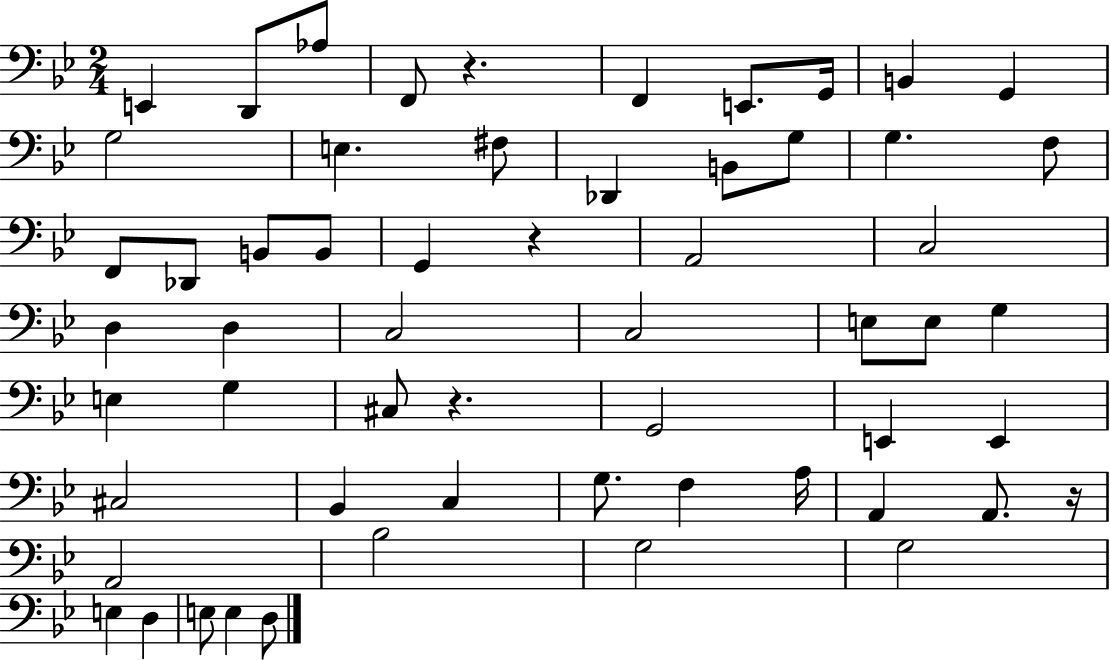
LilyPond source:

{
  \clef bass
  \numericTimeSignature
  \time 2/4
  \key bes \major
  e,4 d,8 aes8 | f,8 r4. | f,4 e,8. g,16 | b,4 g,4 | \break g2 | e4. fis8 | des,4 b,8 g8 | g4. f8 | \break f,8 des,8 b,8 b,8 | g,4 r4 | a,2 | c2 | \break d4 d4 | c2 | c2 | e8 e8 g4 | \break e4 g4 | cis8 r4. | g,2 | e,4 e,4 | \break cis2 | bes,4 c4 | g8. f4 a16 | a,4 a,8. r16 | \break a,2 | bes2 | g2 | g2 | \break e4 d4 | e8 e4 d8 | \bar "|."
}